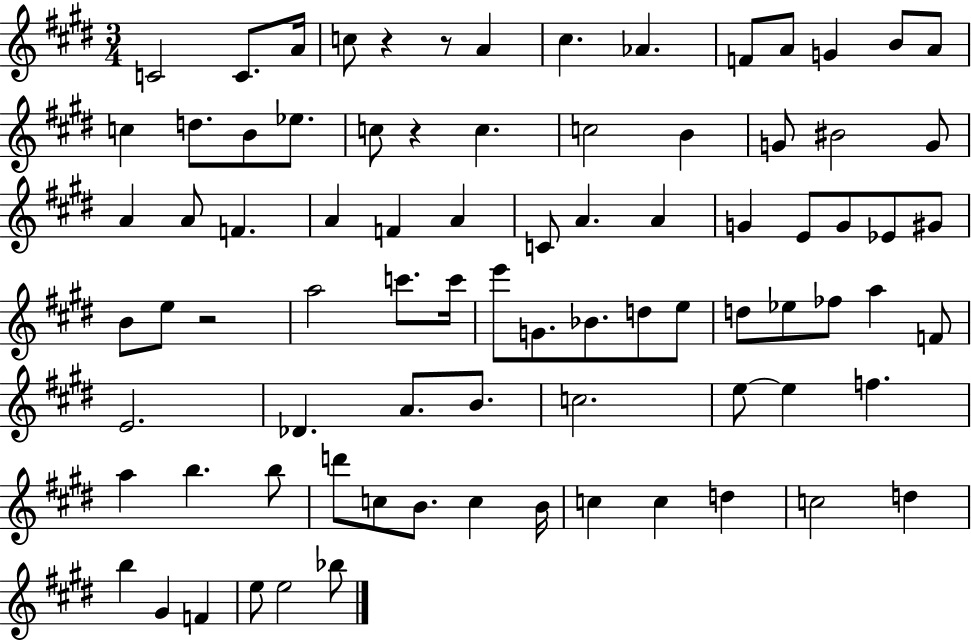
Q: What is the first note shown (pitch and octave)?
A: C4